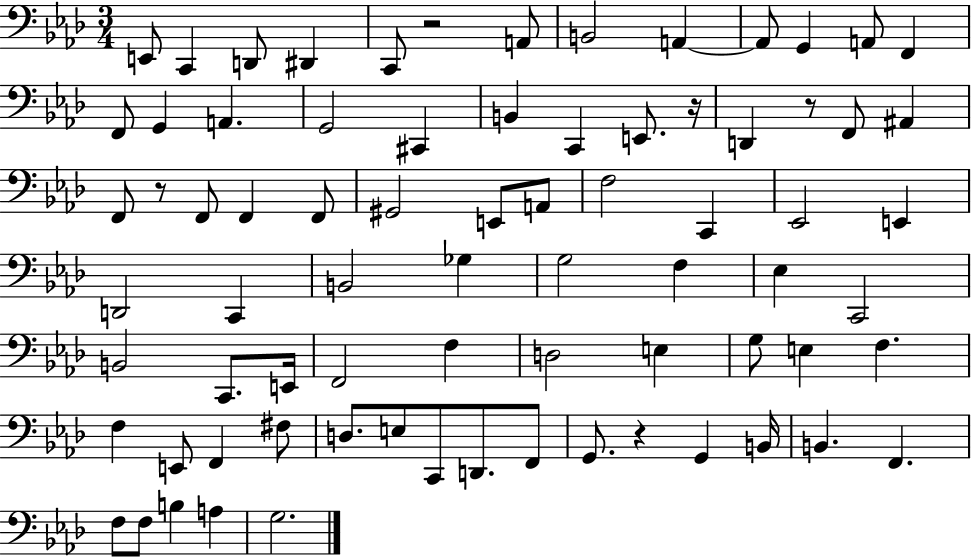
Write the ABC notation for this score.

X:1
T:
M:3/4
L:1/8
K:Ab clef=bass
=E,, C,,2 =D,, ^D,,2 | C,, z4 =A,, | =B,,4 =A,,2- | =A,, G,,2 =A,, F,,2 |
F,, G,,2 =A,,3 | G,,4 ^C,,2 | =B,,2 C,,2 =E,,3/2 z/2 | =D,,2 z F,, ^A,,2 |
F,, z F,, F,,2 F,, | ^G,,4 =E,, =A,, | F,4 C,,2 | E,,4 =E,,2 |
=D,,4 C,,2 | =B,,4 _G,2 | G,4 F,2 | E,2 C,,4 |
=B,,4 C,,3/2 =E,,/2 | F,,4 F,2 | =D,4 =E,2 | G, =E,2 F,3 |
F,2 =E,, F,,2 ^F, | =D,3/2 =E, C,, =D,,3/2 F,, | G,,3/2 z2 G,,2 =B,,/2 | =B,,3 F,,3 |
F, F, =B,2 =A,2 | G,6 |]